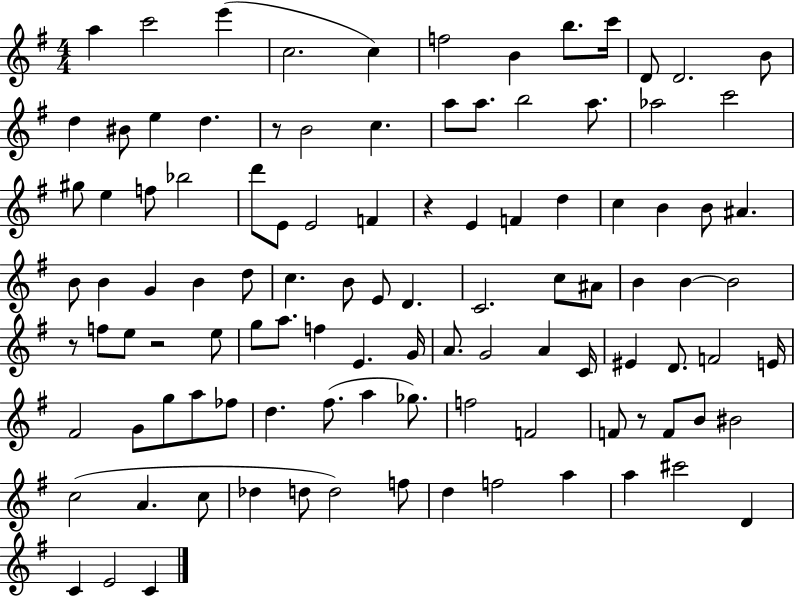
{
  \clef treble
  \numericTimeSignature
  \time 4/4
  \key g \major
  a''4 c'''2 e'''4( | c''2. c''4) | f''2 b'4 b''8. c'''16 | d'8 d'2. b'8 | \break d''4 bis'8 e''4 d''4. | r8 b'2 c''4. | a''8 a''8. b''2 a''8. | aes''2 c'''2 | \break gis''8 e''4 f''8 bes''2 | d'''8 e'8 e'2 f'4 | r4 e'4 f'4 d''4 | c''4 b'4 b'8 ais'4. | \break b'8 b'4 g'4 b'4 d''8 | c''4. b'8 e'8 d'4. | c'2. c''8 ais'8 | b'4 b'4~ b'2 | \break r8 f''8 e''8 r2 e''8 | g''8 a''8. f''4 e'4. g'16 | a'8. g'2 a'4 c'16 | eis'4 d'8. f'2 e'16 | \break fis'2 g'8 g''8 a''8 fes''8 | d''4. fis''8.( a''4 ges''8.) | f''2 f'2 | f'8 r8 f'8 b'8 bis'2 | \break c''2( a'4. c''8 | des''4 d''8 d''2) f''8 | d''4 f''2 a''4 | a''4 cis'''2 d'4 | \break c'4 e'2 c'4 | \bar "|."
}